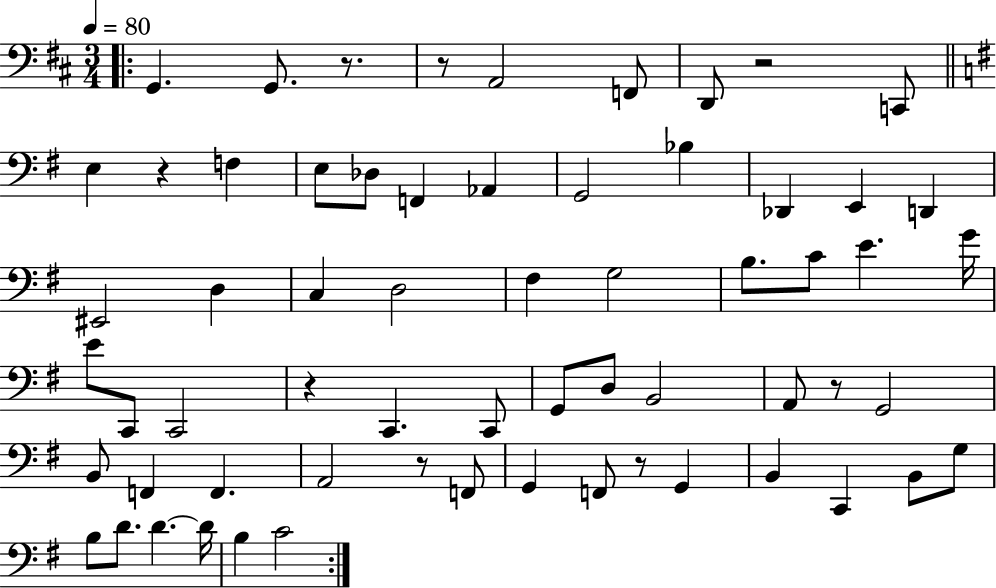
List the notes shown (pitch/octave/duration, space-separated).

G2/q. G2/e. R/e. R/e A2/h F2/e D2/e R/h C2/e E3/q R/q F3/q E3/e Db3/e F2/q Ab2/q G2/h Bb3/q Db2/q E2/q D2/q E#2/h D3/q C3/q D3/h F#3/q G3/h B3/e. C4/e E4/q. G4/s E4/e C2/e C2/h R/q C2/q. C2/e G2/e D3/e B2/h A2/e R/e G2/h B2/e F2/q F2/q. A2/h R/e F2/e G2/q F2/e R/e G2/q B2/q C2/q B2/e G3/e B3/e D4/e. D4/q. D4/s B3/q C4/h